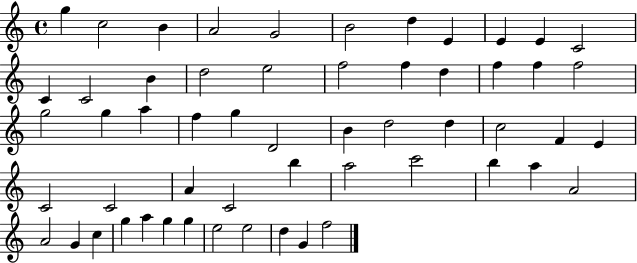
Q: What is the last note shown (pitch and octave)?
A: F5